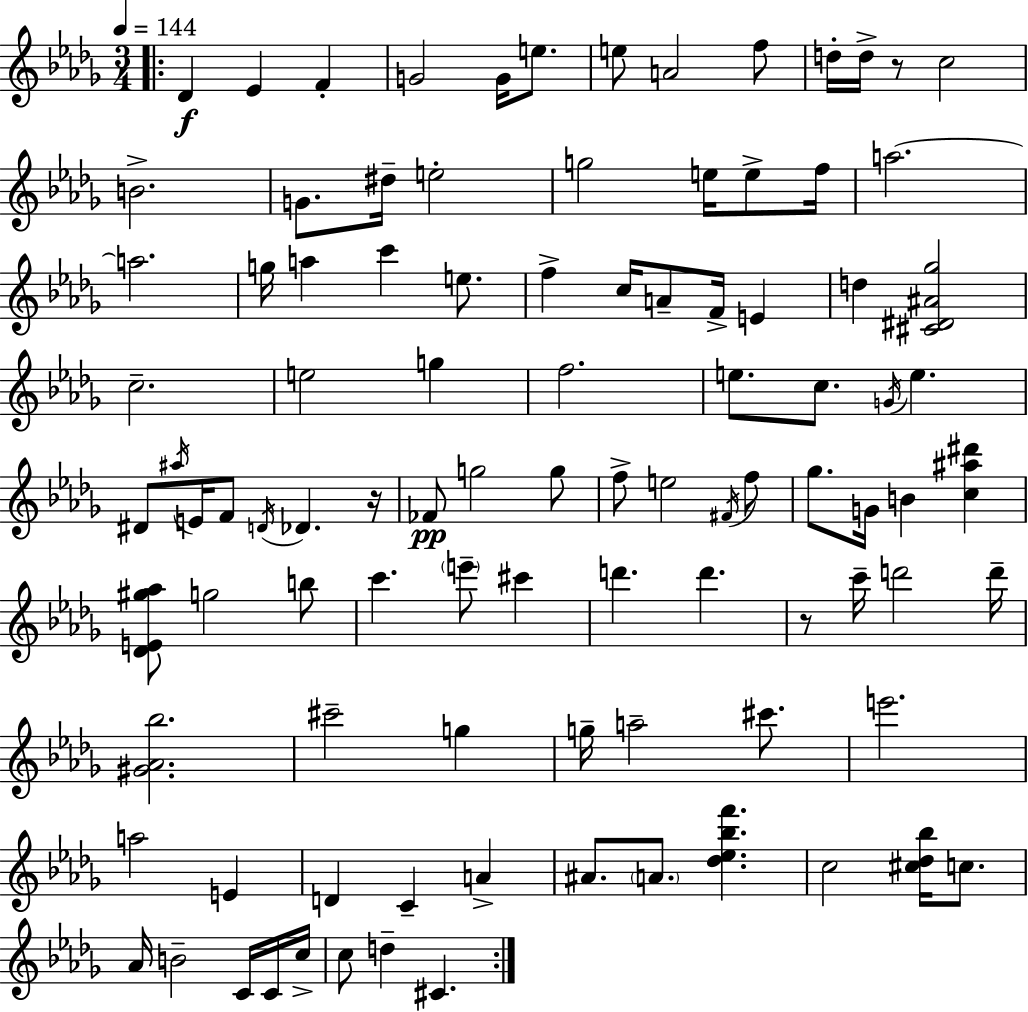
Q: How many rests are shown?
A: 3